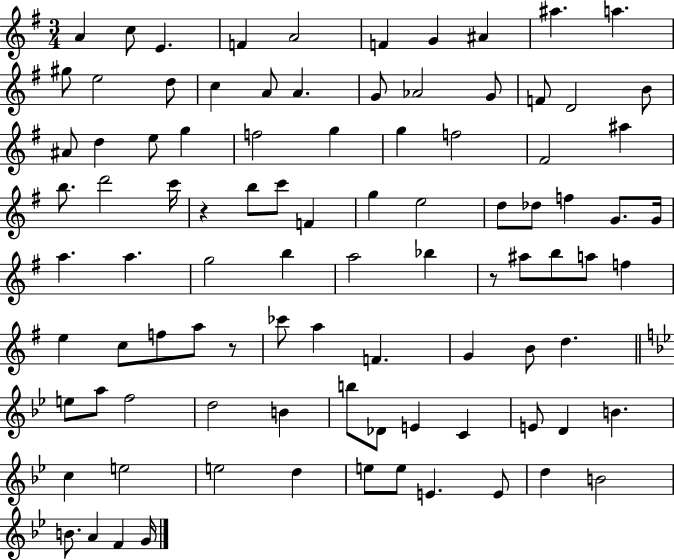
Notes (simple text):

A4/q C5/e E4/q. F4/q A4/h F4/q G4/q A#4/q A#5/q. A5/q. G#5/e E5/h D5/e C5/q A4/e A4/q. G4/e Ab4/h G4/e F4/e D4/h B4/e A#4/e D5/q E5/e G5/q F5/h G5/q G5/q F5/h F#4/h A#5/q B5/e. D6/h C6/s R/q B5/e C6/e F4/q G5/q E5/h D5/e Db5/e F5/q G4/e. G4/s A5/q. A5/q. G5/h B5/q A5/h Bb5/q R/e A#5/e B5/e A5/e F5/q E5/q C5/e F5/e A5/e R/e Cb6/e A5/q F4/q. G4/q B4/e D5/q. E5/e A5/e F5/h D5/h B4/q B5/e Db4/e E4/q C4/q E4/e D4/q B4/q. C5/q E5/h E5/h D5/q E5/e E5/e E4/q. E4/e D5/q B4/h B4/e. A4/q F4/q G4/s